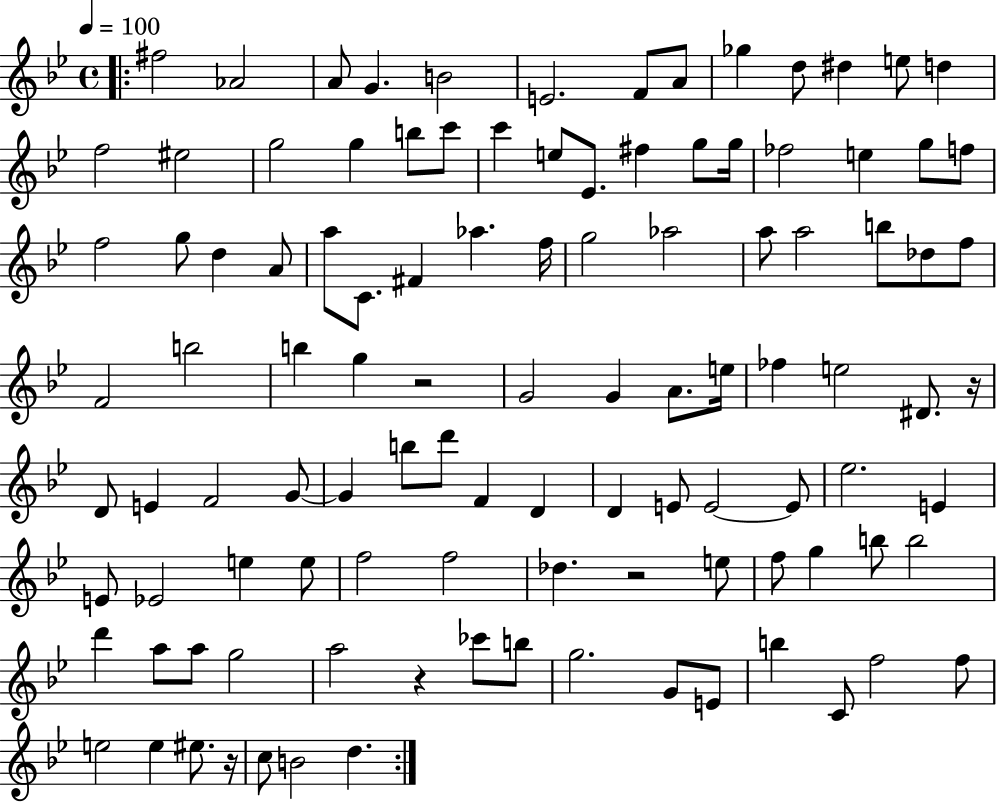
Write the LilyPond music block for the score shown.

{
  \clef treble
  \time 4/4
  \defaultTimeSignature
  \key bes \major
  \tempo 4 = 100
  \repeat volta 2 { \bar ".|:" fis''2 aes'2 | a'8 g'4. b'2 | e'2. f'8 a'8 | ges''4 d''8 dis''4 e''8 d''4 | \break f''2 eis''2 | g''2 g''4 b''8 c'''8 | c'''4 e''8 ees'8. fis''4 g''8 g''16 | fes''2 e''4 g''8 f''8 | \break f''2 g''8 d''4 a'8 | a''8 c'8. fis'4 aes''4. f''16 | g''2 aes''2 | a''8 a''2 b''8 des''8 f''8 | \break f'2 b''2 | b''4 g''4 r2 | g'2 g'4 a'8. e''16 | fes''4 e''2 dis'8. r16 | \break d'8 e'4 f'2 g'8~ | g'4 b''8 d'''8 f'4 d'4 | d'4 e'8 e'2~ e'8 | ees''2. e'4 | \break e'8 ees'2 e''4 e''8 | f''2 f''2 | des''4. r2 e''8 | f''8 g''4 b''8 b''2 | \break d'''4 a''8 a''8 g''2 | a''2 r4 ces'''8 b''8 | g''2. g'8 e'8 | b''4 c'8 f''2 f''8 | \break e''2 e''4 eis''8. r16 | c''8 b'2 d''4. | }
}